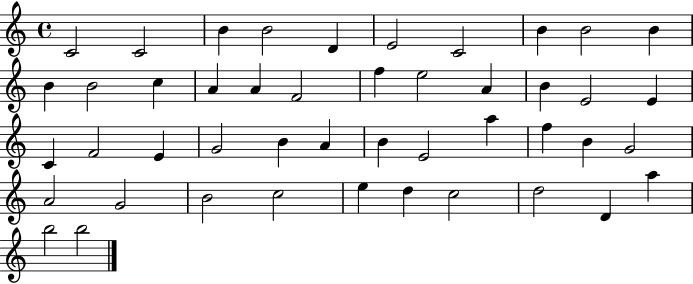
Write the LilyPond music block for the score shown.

{
  \clef treble
  \time 4/4
  \defaultTimeSignature
  \key c \major
  c'2 c'2 | b'4 b'2 d'4 | e'2 c'2 | b'4 b'2 b'4 | \break b'4 b'2 c''4 | a'4 a'4 f'2 | f''4 e''2 a'4 | b'4 e'2 e'4 | \break c'4 f'2 e'4 | g'2 b'4 a'4 | b'4 e'2 a''4 | f''4 b'4 g'2 | \break a'2 g'2 | b'2 c''2 | e''4 d''4 c''2 | d''2 d'4 a''4 | \break b''2 b''2 | \bar "|."
}